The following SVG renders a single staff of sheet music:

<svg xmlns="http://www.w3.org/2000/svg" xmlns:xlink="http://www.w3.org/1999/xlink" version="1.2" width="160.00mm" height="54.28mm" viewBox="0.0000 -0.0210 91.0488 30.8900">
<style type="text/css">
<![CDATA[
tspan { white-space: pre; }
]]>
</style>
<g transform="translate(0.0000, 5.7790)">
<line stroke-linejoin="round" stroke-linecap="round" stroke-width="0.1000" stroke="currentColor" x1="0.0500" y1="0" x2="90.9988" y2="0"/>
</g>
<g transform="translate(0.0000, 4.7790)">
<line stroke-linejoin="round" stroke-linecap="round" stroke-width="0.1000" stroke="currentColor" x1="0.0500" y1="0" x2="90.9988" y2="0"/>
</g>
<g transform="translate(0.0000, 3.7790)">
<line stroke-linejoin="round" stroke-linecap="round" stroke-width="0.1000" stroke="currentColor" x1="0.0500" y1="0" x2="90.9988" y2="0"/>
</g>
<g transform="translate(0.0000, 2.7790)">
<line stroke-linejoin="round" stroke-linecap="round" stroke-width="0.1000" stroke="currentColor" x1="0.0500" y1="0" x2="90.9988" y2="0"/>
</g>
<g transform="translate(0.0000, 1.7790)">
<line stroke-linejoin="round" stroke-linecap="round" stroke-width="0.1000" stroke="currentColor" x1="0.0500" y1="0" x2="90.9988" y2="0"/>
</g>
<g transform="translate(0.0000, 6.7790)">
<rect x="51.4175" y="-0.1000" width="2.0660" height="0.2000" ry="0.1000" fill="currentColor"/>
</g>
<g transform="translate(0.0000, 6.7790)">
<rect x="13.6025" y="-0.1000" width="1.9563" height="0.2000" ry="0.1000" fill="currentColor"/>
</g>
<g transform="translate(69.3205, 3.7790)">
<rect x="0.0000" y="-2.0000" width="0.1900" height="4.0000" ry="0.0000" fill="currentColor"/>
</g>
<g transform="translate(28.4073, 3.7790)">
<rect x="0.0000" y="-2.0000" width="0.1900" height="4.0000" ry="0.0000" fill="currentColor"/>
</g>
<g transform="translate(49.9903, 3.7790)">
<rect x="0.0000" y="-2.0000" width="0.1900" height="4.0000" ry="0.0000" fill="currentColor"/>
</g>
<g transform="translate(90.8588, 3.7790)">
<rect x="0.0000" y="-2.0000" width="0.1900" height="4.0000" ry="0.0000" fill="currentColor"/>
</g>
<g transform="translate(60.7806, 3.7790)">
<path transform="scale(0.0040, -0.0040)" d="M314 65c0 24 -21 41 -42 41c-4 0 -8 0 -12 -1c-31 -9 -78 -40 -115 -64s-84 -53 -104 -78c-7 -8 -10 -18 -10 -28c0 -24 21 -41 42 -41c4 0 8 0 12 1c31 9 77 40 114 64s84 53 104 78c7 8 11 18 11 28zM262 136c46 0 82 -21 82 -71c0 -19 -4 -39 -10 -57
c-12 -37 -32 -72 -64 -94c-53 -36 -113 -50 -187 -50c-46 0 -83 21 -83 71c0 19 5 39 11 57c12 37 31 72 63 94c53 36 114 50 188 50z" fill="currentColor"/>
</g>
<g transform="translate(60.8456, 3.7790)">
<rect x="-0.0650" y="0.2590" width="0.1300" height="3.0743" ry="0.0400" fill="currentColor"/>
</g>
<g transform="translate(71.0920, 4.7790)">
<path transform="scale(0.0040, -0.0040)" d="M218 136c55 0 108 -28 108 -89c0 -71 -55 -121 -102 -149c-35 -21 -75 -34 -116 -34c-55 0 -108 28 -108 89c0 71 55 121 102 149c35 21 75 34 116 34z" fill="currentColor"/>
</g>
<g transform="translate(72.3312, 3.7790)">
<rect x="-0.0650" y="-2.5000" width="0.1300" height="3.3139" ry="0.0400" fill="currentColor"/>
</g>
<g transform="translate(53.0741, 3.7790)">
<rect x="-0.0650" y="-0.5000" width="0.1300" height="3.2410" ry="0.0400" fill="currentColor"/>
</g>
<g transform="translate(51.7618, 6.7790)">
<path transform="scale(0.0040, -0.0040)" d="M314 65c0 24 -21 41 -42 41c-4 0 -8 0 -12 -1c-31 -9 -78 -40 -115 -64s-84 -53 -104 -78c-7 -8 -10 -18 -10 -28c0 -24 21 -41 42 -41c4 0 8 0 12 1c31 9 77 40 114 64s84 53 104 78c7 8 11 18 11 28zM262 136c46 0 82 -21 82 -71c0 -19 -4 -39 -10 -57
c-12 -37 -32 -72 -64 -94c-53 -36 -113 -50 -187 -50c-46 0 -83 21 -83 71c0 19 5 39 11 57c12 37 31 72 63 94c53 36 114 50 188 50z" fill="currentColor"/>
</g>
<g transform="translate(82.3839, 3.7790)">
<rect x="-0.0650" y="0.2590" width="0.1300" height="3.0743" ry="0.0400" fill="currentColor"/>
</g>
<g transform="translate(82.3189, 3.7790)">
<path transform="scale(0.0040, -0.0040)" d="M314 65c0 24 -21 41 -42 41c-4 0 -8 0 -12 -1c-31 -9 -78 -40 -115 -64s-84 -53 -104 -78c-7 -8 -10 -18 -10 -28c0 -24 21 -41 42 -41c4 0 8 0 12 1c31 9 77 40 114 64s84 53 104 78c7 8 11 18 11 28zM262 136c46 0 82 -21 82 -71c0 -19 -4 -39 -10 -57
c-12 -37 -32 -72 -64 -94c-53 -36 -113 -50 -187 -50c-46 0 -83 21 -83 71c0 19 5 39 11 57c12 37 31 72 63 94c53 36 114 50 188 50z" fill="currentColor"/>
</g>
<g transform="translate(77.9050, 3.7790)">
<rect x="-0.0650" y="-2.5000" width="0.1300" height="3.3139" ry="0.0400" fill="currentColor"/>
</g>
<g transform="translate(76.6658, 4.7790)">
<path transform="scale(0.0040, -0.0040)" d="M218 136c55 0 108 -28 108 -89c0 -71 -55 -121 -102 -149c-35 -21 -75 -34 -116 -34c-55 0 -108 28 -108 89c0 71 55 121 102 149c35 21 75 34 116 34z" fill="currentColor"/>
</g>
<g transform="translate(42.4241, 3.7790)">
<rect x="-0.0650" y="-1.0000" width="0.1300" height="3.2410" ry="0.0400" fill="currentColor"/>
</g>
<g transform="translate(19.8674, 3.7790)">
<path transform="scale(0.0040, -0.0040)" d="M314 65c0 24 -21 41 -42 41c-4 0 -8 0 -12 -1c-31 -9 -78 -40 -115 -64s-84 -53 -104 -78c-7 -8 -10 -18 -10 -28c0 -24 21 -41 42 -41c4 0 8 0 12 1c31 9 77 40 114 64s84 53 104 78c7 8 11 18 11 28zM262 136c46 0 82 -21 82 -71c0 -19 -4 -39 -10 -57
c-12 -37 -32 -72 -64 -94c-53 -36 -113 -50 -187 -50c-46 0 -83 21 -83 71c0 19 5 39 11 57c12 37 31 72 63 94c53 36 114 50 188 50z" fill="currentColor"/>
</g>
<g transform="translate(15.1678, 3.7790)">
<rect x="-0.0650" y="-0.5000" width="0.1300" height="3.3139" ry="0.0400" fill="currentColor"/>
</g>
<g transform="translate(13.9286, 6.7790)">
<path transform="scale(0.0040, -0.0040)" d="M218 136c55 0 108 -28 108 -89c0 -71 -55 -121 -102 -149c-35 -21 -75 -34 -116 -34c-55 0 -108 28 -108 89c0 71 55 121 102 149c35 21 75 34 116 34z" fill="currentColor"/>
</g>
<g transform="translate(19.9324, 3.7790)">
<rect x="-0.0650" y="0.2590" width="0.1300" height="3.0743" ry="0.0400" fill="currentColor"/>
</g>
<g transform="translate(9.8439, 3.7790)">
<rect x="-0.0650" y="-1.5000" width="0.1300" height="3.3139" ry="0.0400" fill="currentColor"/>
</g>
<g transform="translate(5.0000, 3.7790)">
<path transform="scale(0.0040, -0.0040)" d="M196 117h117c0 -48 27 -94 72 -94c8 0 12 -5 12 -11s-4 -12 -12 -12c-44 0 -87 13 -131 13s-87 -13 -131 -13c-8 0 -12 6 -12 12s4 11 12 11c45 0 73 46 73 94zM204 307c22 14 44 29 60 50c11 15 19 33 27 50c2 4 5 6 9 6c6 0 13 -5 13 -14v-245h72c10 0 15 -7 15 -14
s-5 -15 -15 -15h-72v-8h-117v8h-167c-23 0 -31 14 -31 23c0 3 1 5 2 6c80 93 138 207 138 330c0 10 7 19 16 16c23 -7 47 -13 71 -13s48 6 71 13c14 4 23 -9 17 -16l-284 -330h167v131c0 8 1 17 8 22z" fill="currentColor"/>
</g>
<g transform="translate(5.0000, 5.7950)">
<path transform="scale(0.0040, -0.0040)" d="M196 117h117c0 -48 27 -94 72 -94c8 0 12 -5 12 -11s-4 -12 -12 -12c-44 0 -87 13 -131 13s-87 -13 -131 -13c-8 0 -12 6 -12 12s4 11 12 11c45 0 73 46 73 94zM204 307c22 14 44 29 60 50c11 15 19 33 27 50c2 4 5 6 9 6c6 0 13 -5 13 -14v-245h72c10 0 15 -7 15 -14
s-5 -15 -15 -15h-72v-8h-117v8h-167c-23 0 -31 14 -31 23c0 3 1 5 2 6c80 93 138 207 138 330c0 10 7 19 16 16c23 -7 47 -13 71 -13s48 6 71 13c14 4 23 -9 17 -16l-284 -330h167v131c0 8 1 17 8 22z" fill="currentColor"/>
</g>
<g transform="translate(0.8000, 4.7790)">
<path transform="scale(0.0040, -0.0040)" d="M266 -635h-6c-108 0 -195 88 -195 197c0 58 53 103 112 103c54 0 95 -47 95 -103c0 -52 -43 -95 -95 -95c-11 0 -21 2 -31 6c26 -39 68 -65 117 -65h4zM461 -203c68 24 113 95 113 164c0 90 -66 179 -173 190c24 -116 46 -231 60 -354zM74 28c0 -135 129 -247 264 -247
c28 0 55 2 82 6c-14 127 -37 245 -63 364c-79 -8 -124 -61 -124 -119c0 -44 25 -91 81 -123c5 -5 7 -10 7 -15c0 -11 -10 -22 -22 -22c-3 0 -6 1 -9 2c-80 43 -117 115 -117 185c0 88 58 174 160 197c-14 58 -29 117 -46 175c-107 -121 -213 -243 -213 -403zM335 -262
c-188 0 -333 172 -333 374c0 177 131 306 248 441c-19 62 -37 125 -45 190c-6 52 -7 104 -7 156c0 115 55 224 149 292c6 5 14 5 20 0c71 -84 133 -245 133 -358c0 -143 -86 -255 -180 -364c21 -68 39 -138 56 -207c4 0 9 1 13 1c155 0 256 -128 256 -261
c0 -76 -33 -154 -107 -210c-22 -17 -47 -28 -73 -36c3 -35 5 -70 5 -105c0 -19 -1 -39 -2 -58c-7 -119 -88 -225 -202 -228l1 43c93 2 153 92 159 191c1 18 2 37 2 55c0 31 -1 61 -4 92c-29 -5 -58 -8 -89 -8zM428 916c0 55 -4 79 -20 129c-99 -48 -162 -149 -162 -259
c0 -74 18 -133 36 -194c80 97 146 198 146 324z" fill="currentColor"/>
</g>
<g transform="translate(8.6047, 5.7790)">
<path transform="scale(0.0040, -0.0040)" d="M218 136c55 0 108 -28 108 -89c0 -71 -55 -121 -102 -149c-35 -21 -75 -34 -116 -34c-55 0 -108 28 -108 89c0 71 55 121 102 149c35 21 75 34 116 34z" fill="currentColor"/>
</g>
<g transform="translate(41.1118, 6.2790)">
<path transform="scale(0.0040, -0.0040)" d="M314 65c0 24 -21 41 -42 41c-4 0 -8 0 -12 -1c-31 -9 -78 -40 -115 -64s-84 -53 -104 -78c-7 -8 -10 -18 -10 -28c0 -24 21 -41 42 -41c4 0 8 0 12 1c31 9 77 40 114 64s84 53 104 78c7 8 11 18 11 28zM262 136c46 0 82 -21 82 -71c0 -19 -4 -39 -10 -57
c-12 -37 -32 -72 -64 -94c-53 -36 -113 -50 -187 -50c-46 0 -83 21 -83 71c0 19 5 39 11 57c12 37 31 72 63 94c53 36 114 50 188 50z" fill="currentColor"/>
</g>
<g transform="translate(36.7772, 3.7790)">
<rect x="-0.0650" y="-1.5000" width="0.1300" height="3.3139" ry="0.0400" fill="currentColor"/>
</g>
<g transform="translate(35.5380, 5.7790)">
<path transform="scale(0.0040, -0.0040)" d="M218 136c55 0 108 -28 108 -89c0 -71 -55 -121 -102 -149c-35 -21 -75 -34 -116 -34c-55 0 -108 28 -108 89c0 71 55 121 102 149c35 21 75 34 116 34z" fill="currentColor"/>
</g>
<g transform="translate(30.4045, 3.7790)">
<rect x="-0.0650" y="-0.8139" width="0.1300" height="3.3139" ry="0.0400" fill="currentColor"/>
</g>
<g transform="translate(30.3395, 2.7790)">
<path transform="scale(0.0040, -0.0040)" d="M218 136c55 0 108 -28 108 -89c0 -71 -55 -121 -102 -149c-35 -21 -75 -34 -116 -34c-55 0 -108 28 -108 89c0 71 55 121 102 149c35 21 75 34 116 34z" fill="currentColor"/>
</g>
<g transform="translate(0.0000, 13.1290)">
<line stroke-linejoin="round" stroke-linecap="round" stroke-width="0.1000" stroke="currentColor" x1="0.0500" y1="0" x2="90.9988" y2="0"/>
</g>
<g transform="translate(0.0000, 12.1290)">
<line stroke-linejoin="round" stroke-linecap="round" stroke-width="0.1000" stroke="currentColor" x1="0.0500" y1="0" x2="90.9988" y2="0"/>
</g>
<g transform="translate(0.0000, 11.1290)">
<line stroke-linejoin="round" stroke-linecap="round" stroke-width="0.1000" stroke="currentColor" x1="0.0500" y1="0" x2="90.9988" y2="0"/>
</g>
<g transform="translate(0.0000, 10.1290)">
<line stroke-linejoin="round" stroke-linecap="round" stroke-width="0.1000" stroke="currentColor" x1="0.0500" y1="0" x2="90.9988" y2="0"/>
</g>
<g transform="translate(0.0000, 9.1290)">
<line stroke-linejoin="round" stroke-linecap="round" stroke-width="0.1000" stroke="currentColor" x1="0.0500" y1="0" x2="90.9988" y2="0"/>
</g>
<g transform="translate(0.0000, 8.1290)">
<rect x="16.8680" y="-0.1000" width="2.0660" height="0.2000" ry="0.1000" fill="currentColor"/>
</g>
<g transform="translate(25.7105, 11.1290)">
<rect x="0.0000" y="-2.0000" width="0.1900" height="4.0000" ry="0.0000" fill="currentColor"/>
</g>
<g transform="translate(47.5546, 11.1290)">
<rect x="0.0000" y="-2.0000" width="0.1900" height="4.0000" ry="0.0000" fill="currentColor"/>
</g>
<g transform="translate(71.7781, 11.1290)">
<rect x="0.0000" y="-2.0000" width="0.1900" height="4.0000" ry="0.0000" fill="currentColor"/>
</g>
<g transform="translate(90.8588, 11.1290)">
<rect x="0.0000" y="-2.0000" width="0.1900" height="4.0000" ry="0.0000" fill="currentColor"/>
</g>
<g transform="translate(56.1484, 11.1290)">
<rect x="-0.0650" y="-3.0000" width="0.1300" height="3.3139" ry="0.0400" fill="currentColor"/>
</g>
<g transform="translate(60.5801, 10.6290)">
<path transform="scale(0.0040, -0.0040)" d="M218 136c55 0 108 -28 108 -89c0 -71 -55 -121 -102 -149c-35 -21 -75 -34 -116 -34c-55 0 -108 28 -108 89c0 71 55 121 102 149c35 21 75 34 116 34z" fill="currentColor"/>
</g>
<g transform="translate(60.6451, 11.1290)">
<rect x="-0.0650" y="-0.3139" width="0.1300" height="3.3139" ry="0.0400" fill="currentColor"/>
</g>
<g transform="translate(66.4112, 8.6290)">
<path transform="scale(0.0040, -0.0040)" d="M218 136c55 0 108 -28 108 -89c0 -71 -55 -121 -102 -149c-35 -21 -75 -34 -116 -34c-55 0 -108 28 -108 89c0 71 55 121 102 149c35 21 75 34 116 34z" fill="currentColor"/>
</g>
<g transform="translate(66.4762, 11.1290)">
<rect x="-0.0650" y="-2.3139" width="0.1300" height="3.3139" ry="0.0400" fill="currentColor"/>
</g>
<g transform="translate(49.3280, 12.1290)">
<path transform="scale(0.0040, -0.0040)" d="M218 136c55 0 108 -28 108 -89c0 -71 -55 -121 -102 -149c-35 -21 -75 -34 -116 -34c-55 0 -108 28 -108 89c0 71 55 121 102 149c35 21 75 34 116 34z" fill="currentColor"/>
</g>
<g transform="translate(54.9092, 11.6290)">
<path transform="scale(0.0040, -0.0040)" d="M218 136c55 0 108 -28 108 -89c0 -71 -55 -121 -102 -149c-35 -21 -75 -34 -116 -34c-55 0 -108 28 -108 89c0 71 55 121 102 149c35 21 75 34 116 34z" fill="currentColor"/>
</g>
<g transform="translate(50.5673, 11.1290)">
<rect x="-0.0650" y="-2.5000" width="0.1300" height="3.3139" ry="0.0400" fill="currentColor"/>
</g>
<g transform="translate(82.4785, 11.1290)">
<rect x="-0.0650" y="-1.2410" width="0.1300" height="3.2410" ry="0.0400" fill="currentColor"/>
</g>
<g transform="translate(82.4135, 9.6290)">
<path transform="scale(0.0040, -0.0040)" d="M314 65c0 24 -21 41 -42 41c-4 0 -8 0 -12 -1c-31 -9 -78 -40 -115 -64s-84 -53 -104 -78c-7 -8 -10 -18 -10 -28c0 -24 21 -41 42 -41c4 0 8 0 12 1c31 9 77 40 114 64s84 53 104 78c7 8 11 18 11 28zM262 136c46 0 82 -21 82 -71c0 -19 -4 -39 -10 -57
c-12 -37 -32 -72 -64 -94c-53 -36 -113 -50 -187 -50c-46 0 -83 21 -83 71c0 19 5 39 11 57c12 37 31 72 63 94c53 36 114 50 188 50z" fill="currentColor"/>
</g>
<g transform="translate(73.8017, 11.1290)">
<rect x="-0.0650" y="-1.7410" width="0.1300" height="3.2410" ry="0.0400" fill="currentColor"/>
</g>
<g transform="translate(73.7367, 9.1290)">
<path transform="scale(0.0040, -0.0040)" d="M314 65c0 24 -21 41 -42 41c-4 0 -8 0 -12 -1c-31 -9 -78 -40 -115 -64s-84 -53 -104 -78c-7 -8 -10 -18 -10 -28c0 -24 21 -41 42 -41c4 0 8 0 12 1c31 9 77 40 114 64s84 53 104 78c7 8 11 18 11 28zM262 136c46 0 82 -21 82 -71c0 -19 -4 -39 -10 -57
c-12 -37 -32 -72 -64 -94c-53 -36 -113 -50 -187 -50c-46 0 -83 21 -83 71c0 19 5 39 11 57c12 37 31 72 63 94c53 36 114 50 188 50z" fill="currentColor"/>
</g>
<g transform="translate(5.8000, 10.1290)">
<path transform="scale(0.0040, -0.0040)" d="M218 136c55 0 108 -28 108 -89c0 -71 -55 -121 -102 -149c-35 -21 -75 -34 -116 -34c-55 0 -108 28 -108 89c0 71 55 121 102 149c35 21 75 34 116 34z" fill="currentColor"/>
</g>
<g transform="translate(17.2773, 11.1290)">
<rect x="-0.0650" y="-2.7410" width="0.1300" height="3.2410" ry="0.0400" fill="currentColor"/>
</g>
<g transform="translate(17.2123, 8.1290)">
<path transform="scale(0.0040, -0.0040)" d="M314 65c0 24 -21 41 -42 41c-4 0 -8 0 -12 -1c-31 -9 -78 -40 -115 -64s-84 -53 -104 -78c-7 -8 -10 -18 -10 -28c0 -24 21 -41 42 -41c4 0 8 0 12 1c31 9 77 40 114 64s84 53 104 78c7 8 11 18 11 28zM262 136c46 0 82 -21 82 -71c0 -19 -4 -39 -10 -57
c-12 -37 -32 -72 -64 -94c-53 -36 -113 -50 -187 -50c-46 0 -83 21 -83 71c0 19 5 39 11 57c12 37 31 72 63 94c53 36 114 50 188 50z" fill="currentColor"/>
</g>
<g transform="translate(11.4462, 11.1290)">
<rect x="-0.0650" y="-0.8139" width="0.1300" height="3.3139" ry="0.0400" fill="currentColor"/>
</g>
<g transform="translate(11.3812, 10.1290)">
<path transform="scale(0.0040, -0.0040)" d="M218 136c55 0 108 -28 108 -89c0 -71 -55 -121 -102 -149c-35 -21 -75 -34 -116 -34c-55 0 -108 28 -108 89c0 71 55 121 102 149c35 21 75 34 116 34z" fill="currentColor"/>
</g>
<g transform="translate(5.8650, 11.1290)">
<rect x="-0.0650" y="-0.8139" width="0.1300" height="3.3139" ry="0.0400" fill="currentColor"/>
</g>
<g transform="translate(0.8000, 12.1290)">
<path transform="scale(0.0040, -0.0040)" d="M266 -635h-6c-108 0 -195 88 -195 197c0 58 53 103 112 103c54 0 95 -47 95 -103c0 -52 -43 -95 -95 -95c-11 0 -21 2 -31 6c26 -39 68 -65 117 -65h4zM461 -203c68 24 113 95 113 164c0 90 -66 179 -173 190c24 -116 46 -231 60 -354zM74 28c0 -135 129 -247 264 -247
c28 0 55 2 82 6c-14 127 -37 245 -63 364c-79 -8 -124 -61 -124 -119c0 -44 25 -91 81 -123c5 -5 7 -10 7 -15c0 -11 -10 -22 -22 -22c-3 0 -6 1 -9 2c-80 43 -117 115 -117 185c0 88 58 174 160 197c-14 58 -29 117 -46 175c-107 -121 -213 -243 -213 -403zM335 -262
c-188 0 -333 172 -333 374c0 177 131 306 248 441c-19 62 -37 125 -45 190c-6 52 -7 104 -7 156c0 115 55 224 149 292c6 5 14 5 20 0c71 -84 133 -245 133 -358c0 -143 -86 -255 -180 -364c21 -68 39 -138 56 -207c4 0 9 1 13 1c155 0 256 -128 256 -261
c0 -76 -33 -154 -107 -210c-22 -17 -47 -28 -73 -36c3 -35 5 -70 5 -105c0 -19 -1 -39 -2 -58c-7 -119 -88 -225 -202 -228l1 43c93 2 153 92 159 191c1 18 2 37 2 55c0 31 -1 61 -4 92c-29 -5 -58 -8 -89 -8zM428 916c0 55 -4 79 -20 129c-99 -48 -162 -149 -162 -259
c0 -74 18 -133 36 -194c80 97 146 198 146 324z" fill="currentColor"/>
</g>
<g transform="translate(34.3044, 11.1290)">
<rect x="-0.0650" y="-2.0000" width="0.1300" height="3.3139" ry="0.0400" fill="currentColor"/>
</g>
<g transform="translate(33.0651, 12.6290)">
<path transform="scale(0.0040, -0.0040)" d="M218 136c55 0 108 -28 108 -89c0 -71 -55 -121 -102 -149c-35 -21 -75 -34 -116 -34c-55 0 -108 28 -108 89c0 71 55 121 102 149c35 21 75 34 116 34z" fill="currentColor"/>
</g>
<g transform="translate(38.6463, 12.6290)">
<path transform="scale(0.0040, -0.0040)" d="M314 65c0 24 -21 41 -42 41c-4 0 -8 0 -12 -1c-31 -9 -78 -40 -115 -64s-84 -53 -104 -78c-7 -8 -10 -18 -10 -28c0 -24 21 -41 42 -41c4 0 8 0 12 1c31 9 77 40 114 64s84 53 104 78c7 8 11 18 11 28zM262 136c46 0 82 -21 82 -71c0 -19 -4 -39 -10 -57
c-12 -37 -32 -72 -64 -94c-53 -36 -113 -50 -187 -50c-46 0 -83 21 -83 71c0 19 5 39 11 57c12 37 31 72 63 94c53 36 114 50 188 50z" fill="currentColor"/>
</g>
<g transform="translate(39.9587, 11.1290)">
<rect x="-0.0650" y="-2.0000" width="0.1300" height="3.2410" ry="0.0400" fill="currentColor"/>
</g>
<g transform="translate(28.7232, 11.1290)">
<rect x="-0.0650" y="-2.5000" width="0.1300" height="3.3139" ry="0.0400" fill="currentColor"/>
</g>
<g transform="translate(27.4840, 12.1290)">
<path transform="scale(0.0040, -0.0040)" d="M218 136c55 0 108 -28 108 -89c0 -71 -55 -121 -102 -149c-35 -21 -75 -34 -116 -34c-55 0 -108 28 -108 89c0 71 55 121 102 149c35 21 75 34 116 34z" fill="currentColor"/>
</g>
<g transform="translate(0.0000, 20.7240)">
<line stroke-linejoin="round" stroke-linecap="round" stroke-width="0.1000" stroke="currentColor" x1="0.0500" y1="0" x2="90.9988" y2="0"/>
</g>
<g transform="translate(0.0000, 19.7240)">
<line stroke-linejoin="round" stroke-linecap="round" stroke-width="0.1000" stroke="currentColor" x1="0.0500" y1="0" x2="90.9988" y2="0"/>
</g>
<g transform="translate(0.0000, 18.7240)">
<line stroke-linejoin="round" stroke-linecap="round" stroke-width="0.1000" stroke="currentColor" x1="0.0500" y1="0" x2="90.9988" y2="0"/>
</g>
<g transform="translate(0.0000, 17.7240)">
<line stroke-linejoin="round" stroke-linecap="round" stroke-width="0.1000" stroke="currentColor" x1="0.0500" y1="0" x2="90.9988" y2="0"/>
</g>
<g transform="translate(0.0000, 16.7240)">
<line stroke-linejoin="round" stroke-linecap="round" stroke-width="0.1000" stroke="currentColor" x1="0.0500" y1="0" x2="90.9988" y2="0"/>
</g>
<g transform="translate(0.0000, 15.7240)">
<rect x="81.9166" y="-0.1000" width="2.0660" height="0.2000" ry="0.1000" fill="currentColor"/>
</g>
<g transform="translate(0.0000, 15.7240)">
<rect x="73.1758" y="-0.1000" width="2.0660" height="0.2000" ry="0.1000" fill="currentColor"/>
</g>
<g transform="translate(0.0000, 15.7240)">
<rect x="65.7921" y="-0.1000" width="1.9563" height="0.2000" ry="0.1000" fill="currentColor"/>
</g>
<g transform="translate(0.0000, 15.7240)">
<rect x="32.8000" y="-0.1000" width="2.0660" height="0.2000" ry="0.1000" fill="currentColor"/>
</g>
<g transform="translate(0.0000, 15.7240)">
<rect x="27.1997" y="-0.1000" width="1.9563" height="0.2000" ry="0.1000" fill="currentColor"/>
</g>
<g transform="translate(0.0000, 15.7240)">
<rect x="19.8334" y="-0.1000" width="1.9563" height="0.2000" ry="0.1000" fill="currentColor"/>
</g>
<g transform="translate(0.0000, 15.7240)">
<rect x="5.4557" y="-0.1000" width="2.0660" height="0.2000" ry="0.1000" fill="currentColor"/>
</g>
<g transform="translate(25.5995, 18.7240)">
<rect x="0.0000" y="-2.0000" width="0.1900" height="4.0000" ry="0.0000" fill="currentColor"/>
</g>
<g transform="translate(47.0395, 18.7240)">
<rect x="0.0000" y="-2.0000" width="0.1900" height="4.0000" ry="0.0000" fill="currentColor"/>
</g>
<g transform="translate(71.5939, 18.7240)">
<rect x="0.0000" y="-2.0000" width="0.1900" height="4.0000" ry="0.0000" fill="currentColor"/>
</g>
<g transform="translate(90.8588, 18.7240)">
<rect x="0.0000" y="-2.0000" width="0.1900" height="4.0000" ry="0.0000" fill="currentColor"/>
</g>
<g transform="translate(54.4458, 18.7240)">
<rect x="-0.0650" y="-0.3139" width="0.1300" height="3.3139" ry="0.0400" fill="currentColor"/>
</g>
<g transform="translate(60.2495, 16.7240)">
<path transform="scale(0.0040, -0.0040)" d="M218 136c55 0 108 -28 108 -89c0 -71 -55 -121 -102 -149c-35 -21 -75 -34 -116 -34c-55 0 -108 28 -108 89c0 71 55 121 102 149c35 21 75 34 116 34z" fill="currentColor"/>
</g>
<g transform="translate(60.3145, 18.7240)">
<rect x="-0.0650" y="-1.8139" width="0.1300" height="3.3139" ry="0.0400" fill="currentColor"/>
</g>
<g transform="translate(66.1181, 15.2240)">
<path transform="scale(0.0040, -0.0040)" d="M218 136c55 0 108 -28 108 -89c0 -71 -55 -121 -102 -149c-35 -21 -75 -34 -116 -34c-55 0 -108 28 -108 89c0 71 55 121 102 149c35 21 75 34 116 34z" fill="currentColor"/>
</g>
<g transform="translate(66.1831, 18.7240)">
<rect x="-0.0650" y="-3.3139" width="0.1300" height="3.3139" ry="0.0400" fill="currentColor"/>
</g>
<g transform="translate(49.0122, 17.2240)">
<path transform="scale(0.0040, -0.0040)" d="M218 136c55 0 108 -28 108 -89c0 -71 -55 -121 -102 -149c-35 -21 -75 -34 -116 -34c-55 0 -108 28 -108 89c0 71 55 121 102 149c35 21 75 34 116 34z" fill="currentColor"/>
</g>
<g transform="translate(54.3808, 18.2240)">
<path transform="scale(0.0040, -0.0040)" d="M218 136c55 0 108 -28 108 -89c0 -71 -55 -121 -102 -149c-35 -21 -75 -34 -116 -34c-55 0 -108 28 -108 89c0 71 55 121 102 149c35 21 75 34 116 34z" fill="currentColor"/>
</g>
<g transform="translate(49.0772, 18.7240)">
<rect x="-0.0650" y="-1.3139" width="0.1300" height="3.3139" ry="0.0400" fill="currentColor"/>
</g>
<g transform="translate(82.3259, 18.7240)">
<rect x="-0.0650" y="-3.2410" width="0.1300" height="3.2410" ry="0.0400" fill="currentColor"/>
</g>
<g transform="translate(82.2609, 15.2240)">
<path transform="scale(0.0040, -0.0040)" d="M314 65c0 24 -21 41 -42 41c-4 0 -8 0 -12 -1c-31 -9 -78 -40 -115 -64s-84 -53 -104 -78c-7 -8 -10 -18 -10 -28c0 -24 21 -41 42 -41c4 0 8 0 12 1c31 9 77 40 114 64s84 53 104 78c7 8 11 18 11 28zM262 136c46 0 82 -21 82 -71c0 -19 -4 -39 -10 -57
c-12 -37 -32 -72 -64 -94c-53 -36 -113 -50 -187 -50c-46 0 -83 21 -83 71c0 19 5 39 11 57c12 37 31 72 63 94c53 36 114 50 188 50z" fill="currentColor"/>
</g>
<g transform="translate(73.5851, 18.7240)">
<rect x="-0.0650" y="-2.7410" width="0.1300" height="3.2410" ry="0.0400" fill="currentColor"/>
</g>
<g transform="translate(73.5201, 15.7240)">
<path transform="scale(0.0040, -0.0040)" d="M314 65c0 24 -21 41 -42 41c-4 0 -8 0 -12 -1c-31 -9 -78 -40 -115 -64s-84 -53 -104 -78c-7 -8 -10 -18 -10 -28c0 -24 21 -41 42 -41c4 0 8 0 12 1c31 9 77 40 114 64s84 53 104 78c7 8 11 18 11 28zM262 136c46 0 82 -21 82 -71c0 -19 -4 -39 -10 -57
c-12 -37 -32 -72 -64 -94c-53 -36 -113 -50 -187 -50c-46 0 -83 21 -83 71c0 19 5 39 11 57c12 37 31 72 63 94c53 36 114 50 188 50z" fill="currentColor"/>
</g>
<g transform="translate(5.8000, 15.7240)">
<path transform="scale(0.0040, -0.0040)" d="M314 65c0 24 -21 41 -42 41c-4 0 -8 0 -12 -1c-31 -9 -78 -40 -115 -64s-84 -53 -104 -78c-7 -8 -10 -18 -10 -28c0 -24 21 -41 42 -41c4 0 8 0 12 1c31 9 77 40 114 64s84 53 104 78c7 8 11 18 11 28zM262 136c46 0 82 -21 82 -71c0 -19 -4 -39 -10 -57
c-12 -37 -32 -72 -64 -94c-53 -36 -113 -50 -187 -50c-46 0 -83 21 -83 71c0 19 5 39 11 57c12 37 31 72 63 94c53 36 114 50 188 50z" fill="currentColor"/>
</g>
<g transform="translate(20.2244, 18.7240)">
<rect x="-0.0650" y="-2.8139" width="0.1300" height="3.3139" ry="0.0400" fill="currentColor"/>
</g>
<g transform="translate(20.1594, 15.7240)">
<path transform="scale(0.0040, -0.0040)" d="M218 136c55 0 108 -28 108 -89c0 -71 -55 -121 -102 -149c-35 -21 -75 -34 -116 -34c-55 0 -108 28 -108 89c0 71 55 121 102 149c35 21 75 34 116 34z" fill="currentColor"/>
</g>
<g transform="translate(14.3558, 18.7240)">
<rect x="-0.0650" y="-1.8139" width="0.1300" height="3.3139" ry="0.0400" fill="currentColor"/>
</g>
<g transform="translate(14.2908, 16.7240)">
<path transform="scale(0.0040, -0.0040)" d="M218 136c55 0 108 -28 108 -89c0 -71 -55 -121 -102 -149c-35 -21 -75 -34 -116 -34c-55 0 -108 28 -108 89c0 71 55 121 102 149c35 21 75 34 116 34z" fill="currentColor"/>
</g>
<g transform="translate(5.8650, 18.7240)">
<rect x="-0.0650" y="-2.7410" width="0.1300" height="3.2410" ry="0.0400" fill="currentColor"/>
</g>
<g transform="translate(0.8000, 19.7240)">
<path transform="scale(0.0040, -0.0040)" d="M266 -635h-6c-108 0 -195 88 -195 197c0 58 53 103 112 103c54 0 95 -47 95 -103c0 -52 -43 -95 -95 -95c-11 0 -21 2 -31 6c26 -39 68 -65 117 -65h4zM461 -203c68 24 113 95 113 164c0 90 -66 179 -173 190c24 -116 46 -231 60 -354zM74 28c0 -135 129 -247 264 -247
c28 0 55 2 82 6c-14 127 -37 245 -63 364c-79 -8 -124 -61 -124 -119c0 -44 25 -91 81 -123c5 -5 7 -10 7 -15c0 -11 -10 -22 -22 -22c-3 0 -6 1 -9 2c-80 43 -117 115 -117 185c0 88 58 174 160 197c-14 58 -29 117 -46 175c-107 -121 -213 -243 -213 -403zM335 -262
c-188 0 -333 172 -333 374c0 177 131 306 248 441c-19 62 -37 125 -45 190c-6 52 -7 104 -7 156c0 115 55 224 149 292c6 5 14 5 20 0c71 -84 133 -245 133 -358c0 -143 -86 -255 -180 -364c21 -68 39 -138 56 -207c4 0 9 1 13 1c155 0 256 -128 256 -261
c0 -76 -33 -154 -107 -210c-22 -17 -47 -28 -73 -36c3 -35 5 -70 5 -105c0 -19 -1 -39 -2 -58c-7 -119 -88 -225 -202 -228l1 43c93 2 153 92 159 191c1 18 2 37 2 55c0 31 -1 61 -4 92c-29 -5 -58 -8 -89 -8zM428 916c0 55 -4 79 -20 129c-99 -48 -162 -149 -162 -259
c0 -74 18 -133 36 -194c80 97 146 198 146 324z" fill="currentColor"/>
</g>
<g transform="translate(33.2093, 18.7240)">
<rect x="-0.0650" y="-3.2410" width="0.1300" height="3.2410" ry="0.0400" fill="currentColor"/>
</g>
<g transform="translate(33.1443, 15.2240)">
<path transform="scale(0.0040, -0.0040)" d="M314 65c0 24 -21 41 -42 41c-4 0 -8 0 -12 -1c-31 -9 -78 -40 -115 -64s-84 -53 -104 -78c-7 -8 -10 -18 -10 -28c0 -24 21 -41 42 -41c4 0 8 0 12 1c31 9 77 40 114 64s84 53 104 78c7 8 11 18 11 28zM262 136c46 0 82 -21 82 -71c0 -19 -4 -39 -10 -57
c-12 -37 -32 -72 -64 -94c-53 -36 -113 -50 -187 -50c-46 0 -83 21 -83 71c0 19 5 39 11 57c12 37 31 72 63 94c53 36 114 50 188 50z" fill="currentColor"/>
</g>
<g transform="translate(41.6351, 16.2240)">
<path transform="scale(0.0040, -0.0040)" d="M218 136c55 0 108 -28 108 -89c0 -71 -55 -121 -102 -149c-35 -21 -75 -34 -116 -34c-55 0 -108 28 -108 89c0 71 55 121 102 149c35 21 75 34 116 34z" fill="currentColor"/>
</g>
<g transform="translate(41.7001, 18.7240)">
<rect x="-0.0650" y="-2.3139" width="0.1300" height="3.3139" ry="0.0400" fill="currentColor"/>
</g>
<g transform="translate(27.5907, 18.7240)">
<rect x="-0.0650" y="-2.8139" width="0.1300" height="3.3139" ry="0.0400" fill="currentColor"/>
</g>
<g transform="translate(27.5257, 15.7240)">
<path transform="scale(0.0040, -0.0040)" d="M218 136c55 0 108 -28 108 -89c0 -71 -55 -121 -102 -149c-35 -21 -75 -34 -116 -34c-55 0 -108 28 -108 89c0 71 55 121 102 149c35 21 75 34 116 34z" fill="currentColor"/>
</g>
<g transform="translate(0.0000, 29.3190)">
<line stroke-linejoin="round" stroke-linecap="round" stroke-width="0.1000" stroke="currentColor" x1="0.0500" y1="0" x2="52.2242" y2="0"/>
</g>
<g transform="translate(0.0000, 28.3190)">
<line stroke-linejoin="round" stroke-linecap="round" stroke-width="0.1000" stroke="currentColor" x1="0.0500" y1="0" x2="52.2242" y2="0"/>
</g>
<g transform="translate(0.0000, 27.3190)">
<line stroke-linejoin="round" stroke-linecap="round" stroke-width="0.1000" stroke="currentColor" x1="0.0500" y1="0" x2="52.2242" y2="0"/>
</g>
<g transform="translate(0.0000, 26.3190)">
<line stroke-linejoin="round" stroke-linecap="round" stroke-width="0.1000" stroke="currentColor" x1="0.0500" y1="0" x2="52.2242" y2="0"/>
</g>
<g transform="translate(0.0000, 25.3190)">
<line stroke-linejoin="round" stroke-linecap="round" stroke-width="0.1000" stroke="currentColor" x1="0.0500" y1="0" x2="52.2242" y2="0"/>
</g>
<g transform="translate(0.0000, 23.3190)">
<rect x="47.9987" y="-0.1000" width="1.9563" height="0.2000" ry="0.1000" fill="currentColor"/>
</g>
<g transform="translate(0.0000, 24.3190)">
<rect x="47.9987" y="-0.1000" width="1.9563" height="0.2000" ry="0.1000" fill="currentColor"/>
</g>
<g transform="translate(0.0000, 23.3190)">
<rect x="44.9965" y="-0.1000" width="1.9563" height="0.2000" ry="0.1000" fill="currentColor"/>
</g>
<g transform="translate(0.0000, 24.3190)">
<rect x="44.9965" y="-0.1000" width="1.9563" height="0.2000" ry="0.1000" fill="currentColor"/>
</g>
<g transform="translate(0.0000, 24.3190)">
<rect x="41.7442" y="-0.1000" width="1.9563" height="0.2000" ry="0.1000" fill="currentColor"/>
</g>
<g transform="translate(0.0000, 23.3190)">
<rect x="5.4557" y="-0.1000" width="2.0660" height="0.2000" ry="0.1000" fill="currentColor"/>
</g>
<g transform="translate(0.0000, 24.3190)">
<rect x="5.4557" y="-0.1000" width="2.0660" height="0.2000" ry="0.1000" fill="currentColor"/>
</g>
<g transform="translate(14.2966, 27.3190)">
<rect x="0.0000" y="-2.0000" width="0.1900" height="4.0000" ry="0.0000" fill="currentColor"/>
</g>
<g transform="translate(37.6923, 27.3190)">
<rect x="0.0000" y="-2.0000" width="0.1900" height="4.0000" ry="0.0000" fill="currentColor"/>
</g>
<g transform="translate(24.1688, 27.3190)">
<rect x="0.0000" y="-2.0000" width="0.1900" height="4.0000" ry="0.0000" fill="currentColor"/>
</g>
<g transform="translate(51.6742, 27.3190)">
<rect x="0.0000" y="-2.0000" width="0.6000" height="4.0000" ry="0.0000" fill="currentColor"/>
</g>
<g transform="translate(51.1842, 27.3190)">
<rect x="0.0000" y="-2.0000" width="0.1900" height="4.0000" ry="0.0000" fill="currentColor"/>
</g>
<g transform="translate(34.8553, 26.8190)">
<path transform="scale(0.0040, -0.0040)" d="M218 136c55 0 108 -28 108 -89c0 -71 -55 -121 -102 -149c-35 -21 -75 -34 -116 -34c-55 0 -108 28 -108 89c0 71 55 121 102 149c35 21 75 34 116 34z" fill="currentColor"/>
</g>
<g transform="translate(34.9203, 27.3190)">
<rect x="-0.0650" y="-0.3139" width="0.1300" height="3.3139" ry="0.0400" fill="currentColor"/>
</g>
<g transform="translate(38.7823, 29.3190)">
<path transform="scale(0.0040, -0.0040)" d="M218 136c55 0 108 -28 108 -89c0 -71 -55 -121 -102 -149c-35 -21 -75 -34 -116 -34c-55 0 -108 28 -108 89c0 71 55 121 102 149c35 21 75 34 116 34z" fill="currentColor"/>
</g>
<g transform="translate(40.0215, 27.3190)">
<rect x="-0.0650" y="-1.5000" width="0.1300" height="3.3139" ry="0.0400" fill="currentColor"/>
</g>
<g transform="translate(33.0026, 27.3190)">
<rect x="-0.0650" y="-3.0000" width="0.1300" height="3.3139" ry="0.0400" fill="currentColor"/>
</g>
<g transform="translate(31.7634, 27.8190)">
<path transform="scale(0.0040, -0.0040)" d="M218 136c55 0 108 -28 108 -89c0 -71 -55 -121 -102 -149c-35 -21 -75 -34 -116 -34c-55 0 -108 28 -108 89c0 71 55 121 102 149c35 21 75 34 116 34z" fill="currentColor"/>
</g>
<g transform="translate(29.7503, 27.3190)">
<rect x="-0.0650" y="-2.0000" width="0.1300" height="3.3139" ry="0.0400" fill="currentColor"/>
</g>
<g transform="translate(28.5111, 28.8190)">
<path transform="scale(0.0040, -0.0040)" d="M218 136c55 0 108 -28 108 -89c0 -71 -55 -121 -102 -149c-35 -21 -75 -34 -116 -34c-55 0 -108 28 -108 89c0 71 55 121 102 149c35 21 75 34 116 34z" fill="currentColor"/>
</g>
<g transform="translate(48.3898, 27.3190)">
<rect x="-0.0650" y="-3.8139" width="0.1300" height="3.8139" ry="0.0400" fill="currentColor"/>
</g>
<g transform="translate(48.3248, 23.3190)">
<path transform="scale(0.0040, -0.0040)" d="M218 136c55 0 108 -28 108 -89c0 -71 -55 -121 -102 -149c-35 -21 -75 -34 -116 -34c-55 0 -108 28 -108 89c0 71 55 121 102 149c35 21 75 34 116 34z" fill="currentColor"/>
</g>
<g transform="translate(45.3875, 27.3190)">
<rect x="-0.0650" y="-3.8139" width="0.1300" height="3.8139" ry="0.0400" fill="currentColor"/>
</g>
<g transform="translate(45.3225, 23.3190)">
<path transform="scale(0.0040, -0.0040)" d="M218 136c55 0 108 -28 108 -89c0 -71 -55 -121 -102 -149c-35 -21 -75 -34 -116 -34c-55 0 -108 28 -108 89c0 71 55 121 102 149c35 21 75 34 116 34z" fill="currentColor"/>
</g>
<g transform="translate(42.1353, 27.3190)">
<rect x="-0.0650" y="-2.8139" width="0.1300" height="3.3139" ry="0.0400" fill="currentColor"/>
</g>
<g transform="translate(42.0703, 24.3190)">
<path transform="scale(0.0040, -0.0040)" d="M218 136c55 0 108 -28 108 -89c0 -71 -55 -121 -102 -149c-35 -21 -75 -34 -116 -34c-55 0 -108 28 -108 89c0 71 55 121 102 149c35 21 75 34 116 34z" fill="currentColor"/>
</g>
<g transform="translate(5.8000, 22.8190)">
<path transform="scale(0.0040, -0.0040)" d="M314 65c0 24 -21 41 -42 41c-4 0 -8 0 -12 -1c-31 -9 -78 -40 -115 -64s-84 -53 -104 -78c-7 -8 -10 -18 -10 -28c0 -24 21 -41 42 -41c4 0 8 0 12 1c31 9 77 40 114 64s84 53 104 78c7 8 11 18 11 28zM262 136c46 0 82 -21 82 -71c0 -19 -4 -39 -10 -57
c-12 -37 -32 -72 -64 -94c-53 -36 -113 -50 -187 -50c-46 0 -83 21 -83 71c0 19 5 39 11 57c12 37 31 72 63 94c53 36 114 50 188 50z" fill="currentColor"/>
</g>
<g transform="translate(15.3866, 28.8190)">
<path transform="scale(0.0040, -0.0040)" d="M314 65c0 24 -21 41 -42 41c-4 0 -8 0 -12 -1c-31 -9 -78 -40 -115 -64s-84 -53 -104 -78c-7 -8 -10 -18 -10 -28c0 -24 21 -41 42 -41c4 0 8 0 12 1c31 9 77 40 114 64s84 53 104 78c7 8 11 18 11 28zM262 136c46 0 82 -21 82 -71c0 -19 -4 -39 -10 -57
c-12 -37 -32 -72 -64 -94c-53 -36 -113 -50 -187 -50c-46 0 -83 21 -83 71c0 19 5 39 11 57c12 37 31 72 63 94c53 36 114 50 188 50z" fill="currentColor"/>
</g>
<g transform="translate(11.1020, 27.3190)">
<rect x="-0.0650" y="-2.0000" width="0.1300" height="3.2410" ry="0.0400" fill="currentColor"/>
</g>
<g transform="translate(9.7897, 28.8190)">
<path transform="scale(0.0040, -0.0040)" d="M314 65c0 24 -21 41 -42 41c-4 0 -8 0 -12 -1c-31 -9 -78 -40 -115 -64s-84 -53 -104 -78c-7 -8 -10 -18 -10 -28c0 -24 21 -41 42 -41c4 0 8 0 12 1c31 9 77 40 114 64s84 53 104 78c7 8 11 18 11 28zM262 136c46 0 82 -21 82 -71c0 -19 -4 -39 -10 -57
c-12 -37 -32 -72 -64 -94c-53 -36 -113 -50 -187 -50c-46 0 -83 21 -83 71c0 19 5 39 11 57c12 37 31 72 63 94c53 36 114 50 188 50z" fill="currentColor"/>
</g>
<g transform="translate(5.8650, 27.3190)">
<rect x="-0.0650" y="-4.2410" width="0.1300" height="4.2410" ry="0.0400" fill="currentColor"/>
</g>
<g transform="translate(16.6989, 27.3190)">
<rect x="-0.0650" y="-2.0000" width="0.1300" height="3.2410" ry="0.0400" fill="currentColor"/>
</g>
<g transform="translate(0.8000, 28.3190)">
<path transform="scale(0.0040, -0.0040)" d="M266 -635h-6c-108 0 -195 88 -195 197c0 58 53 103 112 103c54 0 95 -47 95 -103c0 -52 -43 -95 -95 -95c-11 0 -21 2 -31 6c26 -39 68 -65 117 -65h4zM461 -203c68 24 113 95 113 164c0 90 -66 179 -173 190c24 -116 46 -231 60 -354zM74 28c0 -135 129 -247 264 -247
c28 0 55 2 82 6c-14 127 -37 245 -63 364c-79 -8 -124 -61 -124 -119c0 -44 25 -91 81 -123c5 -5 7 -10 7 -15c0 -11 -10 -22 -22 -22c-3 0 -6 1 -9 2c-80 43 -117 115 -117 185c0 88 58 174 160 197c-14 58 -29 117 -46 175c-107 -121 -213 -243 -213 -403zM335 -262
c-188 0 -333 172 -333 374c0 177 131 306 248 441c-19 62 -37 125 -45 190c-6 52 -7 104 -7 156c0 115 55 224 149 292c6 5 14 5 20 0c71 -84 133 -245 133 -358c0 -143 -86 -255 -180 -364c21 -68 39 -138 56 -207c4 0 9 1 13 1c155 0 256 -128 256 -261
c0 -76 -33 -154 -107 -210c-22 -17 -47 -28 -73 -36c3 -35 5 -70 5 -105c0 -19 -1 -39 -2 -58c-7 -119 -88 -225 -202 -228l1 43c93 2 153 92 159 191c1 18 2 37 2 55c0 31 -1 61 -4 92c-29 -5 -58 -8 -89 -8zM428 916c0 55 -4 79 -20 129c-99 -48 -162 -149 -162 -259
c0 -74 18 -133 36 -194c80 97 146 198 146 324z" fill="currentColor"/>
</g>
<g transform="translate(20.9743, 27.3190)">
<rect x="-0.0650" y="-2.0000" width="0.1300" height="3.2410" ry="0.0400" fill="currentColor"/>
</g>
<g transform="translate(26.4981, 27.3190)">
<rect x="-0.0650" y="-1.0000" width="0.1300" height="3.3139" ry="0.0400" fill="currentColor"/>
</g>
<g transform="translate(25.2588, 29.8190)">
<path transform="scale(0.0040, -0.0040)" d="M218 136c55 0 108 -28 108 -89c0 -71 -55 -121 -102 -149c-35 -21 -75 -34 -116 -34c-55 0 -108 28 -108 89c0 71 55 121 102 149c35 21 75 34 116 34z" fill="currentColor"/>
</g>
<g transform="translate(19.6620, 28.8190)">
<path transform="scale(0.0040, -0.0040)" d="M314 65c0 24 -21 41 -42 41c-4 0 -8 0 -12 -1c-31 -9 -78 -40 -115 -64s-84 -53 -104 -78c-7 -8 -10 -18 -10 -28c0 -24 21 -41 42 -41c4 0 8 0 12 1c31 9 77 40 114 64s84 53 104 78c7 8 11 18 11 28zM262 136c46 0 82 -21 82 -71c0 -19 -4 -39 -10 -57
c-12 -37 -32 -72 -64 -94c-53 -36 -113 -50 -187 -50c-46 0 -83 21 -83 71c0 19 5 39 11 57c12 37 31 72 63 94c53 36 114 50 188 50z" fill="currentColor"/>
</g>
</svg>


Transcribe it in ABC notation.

X:1
T:
M:4/4
L:1/8
K:C
E2 C2 B4 | d2 E2 D4 | C4 B4 | G2 G2 B4 |
d2 d2 a4 | G2 F2 F4 | G2 A2 c2 g2 | f4 e4 |
a4 f2 a2 | a2 b4 g2 | e2 c2 f2 b2 | a4 b4 |
d'4 F4 | F4 F4 | D2 F2 A2 c2 | E2 a2 c'2 c'2 |]